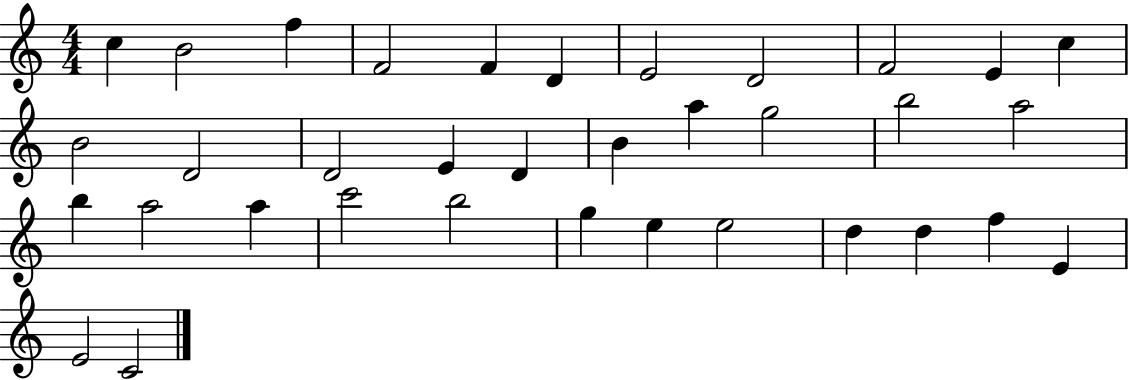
C5/q B4/h F5/q F4/h F4/q D4/q E4/h D4/h F4/h E4/q C5/q B4/h D4/h D4/h E4/q D4/q B4/q A5/q G5/h B5/h A5/h B5/q A5/h A5/q C6/h B5/h G5/q E5/q E5/h D5/q D5/q F5/q E4/q E4/h C4/h